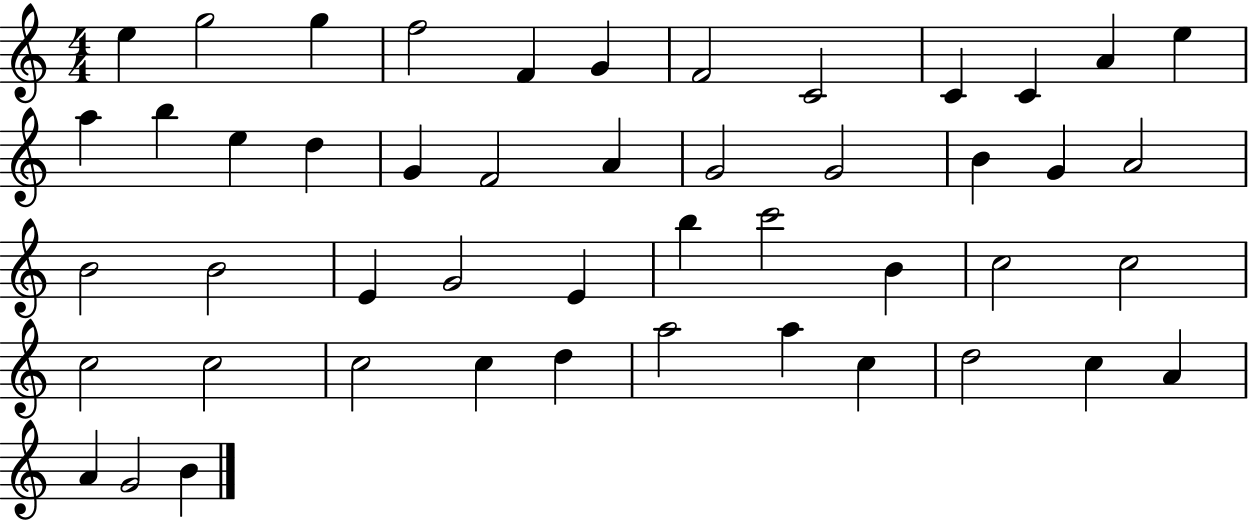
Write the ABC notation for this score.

X:1
T:
M:4/4
L:1/8
K:C
e2 g4 g2 | f4 F2 G2 | F4 C4 | C2 C2 A2 e2 |
a2 b2 e2 d2 | G2 F4 A2 | G4 G4 | B2 G2 A4 |
B4 B4 | E2 G4 E2 | b2 c'4 B2 | c4 c4 |
c4 c4 | c4 c2 d2 | a4 a2 c2 | d4 c2 A2 |
A2 G4 B2 |]